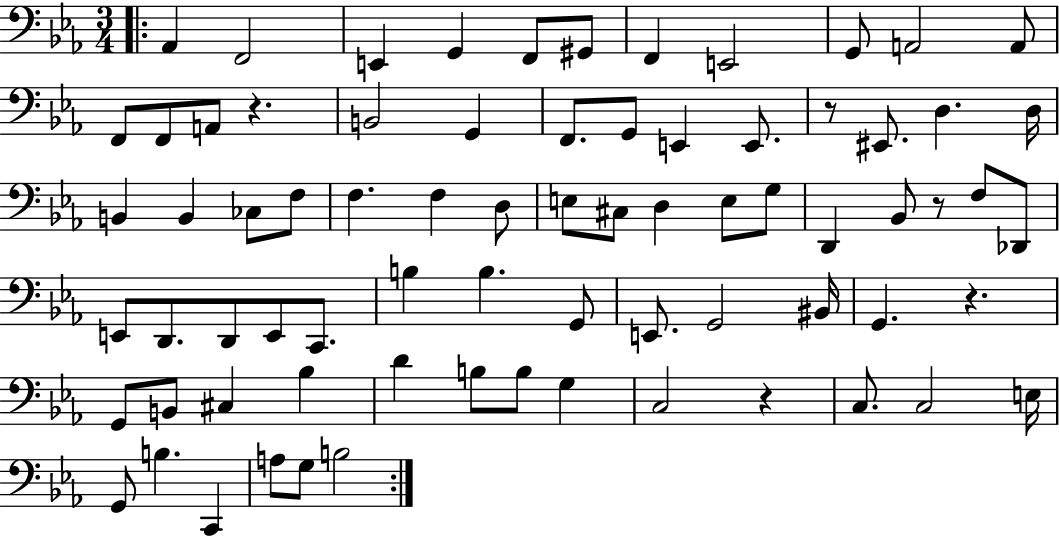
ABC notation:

X:1
T:
M:3/4
L:1/8
K:Eb clef=bass
|: A,,2 F,,4 | =E,,2 G,,2 F,, ^G,, | F,,2 =E,,4 | G,, =A,,4 =A,, |
F,, F,, =A,, z3 | =B,,4 G,,2 | F,,3/2 G,, =E,,2 =E,,3/2 | z ^E,,3/2 D,3 D,/2 |
=B,,2 =B,,2 _C, F, | F,3 F,2 D, | =E, ^C, D,2 =E, G, | D,,2 B,, z F, _D,, |
=E,, D,,3/2 D,, =E,, C,,3/2 | =B,2 =B,3 G,, | =E,,3/2 G,,4 ^B,,/2 | G,,3 z3 |
G,, =B,, ^C,2 _B,2 | D2 =B, =B, G,2 | C,4 z2 | C,3/2 C,4 =E,/2 |
G,, =B,3 C,,2 | =A, G, =B,4 :|